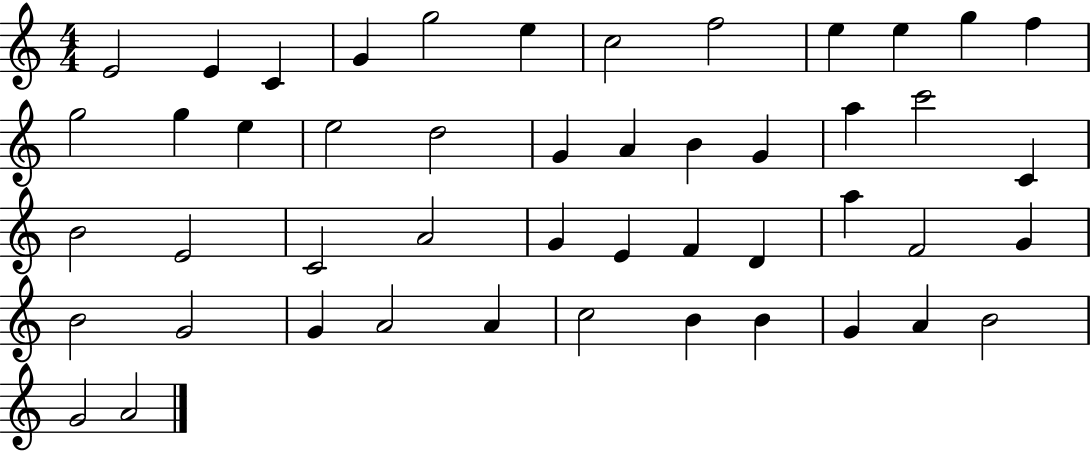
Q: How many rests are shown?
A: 0